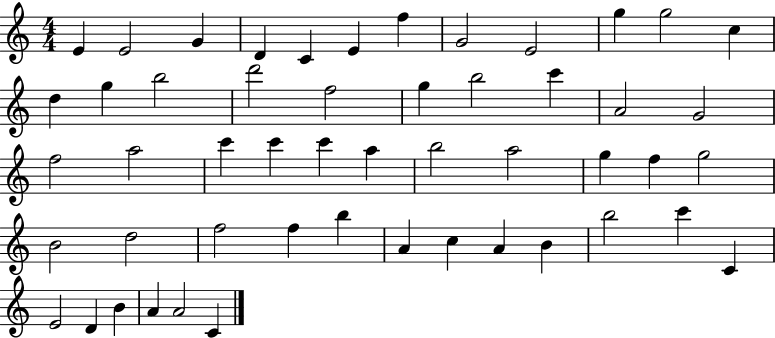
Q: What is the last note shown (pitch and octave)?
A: C4